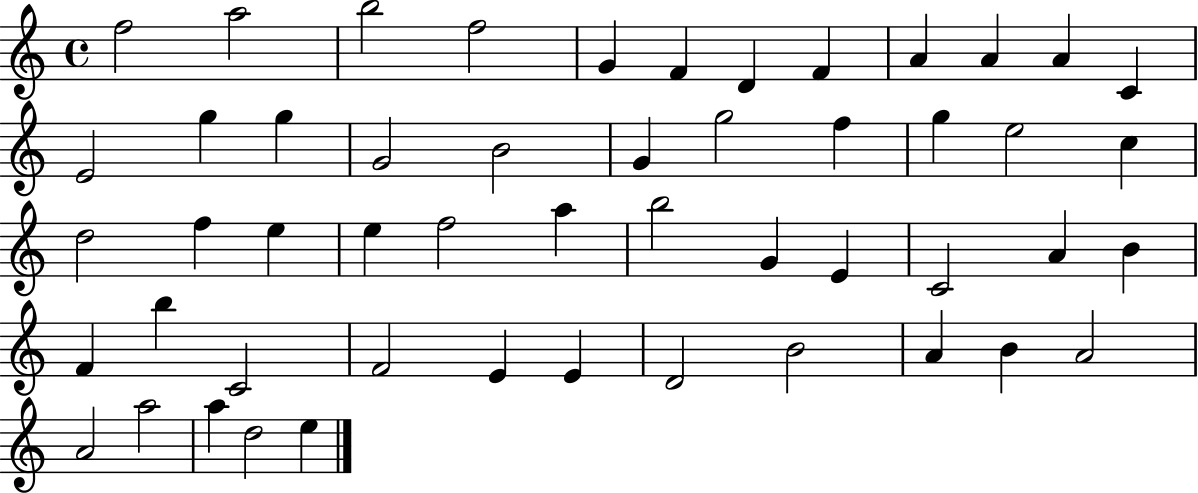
{
  \clef treble
  \time 4/4
  \defaultTimeSignature
  \key c \major
  f''2 a''2 | b''2 f''2 | g'4 f'4 d'4 f'4 | a'4 a'4 a'4 c'4 | \break e'2 g''4 g''4 | g'2 b'2 | g'4 g''2 f''4 | g''4 e''2 c''4 | \break d''2 f''4 e''4 | e''4 f''2 a''4 | b''2 g'4 e'4 | c'2 a'4 b'4 | \break f'4 b''4 c'2 | f'2 e'4 e'4 | d'2 b'2 | a'4 b'4 a'2 | \break a'2 a''2 | a''4 d''2 e''4 | \bar "|."
}